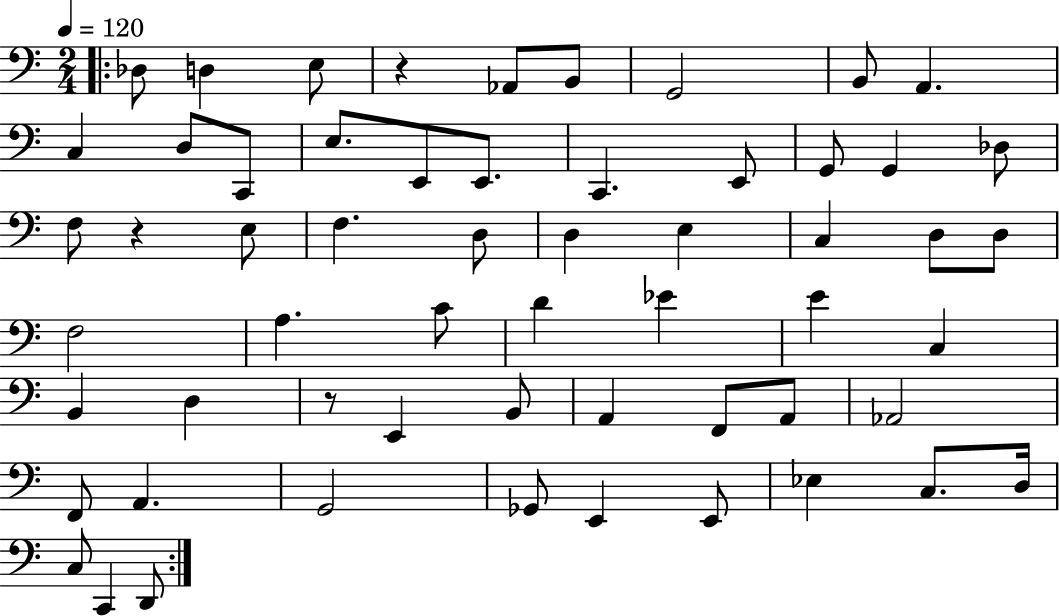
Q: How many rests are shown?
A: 3